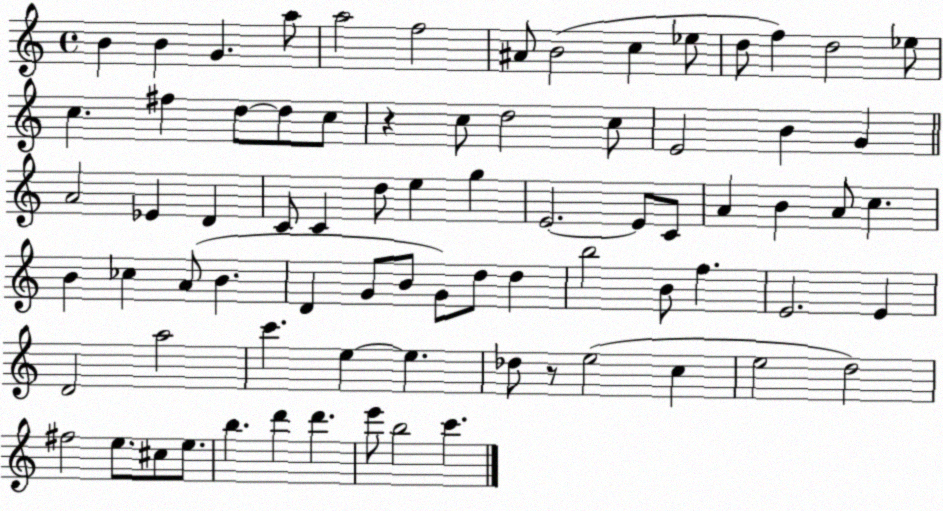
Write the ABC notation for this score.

X:1
T:
M:C
L:1/8
K:C
B2 B2 G3 a | a4 f4 | ^A (B4 c2 _e | d f2) d4 _e |
c3 ^f2 d- d c | z2 c d4 c | E4 B2 G2 ||
K:C
A4 _E2 D2 | C C2 d e2 g2 | E6- E C | A2 B2 A c3 |
B2 _c2 (A B3 | D2 G B G) d d2 | b4 B f3 | E6 E2 |
D4 a4 | c'3 e2- e3 | _d z (e4 c2 | e4 d4) |
^f4 e3/2 ^c e3/2 | b3 d'2 d'3 | e' b4 c'3 |]